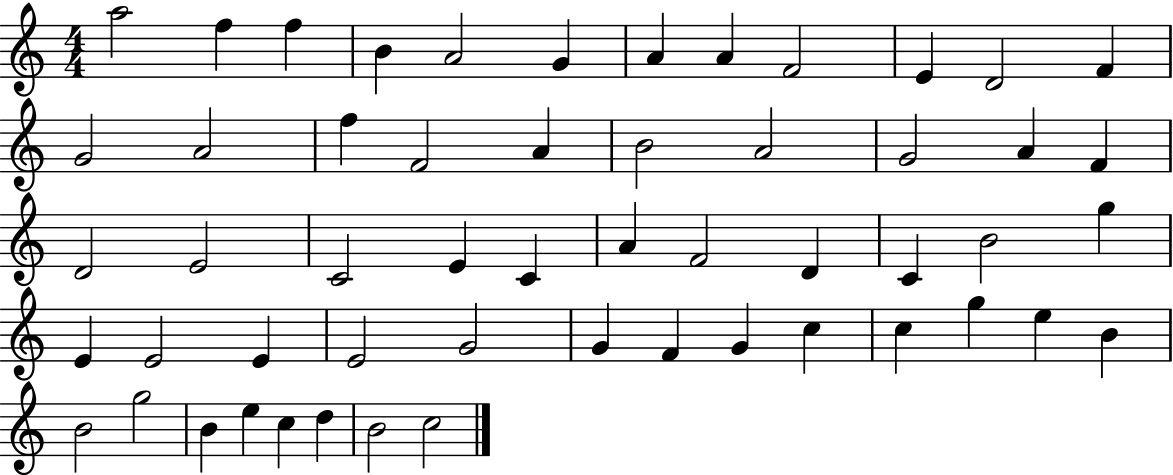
{
  \clef treble
  \numericTimeSignature
  \time 4/4
  \key c \major
  a''2 f''4 f''4 | b'4 a'2 g'4 | a'4 a'4 f'2 | e'4 d'2 f'4 | \break g'2 a'2 | f''4 f'2 a'4 | b'2 a'2 | g'2 a'4 f'4 | \break d'2 e'2 | c'2 e'4 c'4 | a'4 f'2 d'4 | c'4 b'2 g''4 | \break e'4 e'2 e'4 | e'2 g'2 | g'4 f'4 g'4 c''4 | c''4 g''4 e''4 b'4 | \break b'2 g''2 | b'4 e''4 c''4 d''4 | b'2 c''2 | \bar "|."
}